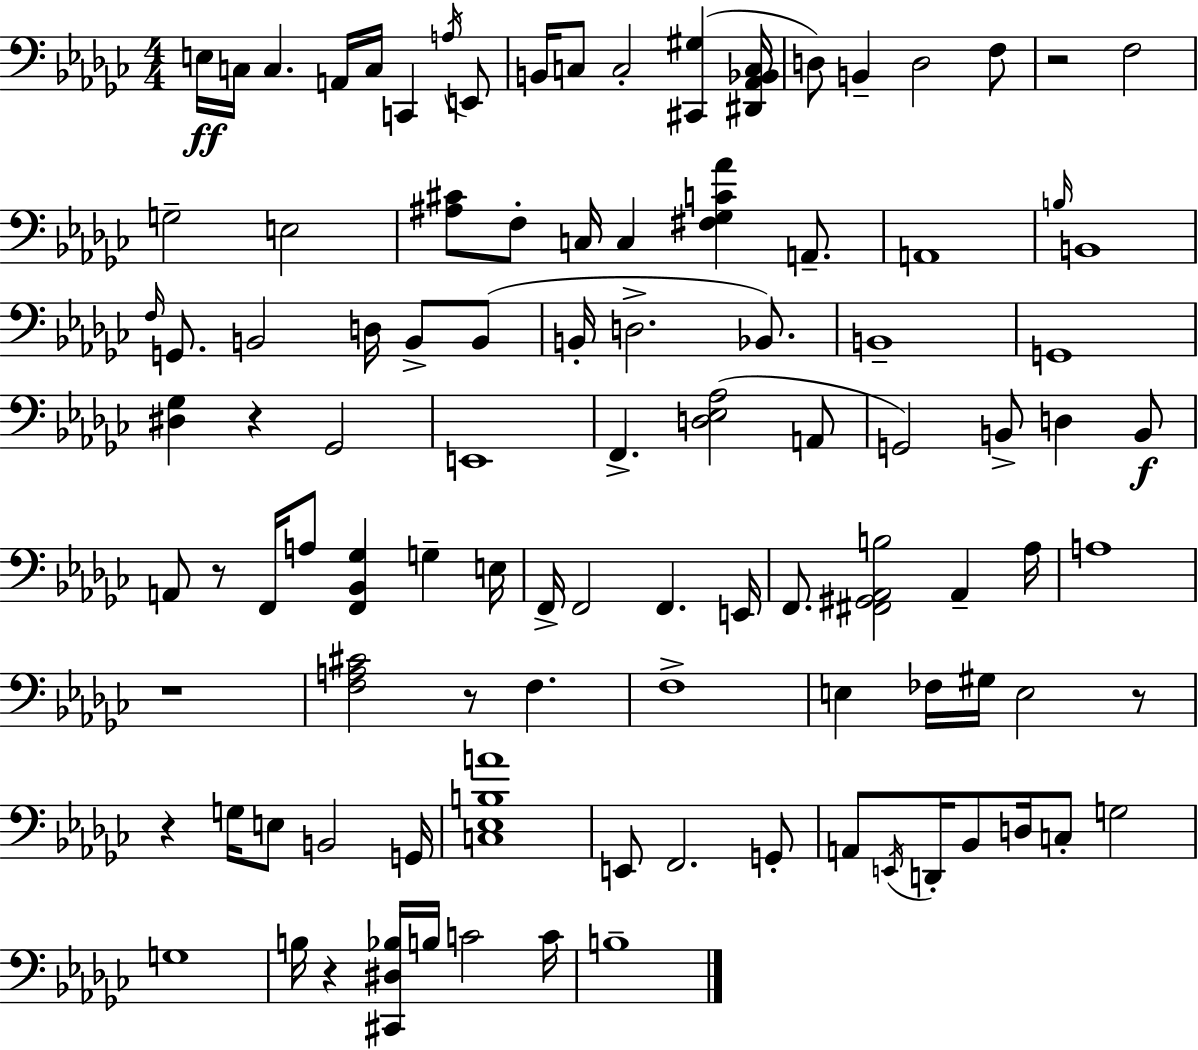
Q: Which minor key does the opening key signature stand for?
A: Eb minor